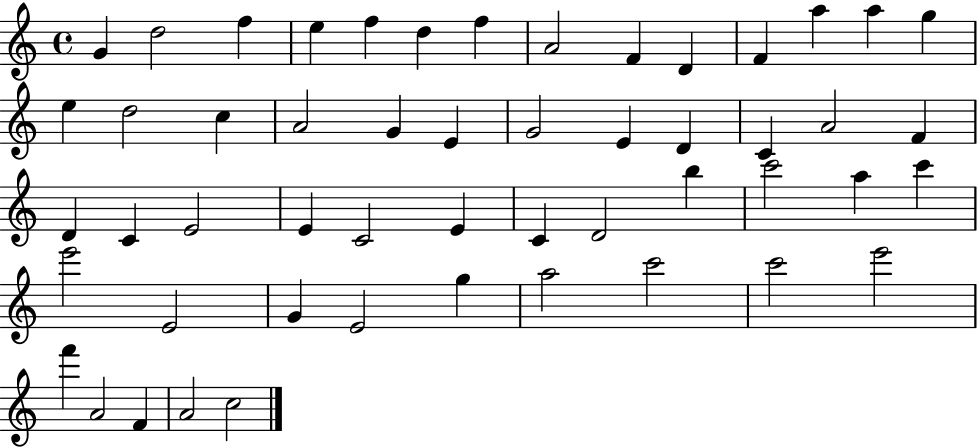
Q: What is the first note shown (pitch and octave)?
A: G4